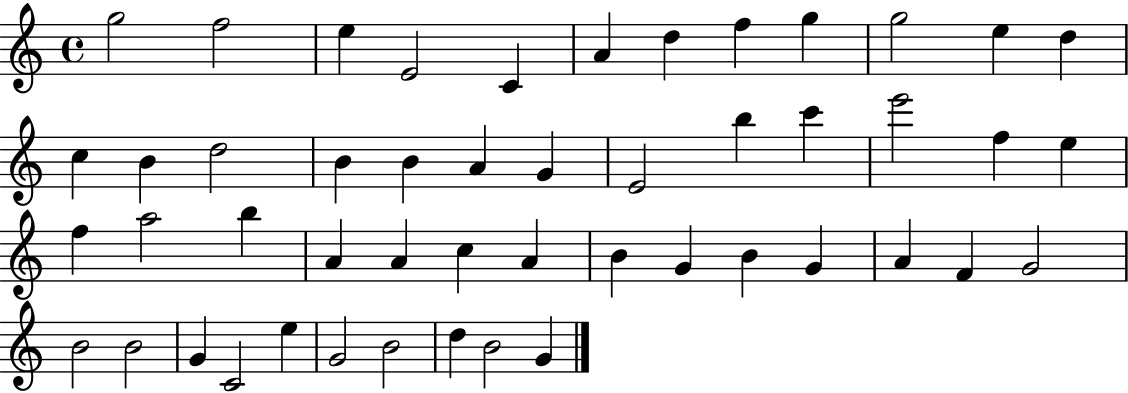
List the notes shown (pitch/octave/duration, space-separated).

G5/h F5/h E5/q E4/h C4/q A4/q D5/q F5/q G5/q G5/h E5/q D5/q C5/q B4/q D5/h B4/q B4/q A4/q G4/q E4/h B5/q C6/q E6/h F5/q E5/q F5/q A5/h B5/q A4/q A4/q C5/q A4/q B4/q G4/q B4/q G4/q A4/q F4/q G4/h B4/h B4/h G4/q C4/h E5/q G4/h B4/h D5/q B4/h G4/q